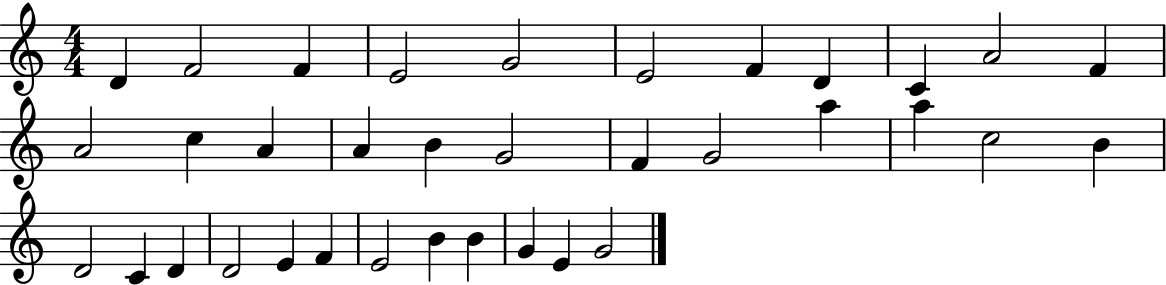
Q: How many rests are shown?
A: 0